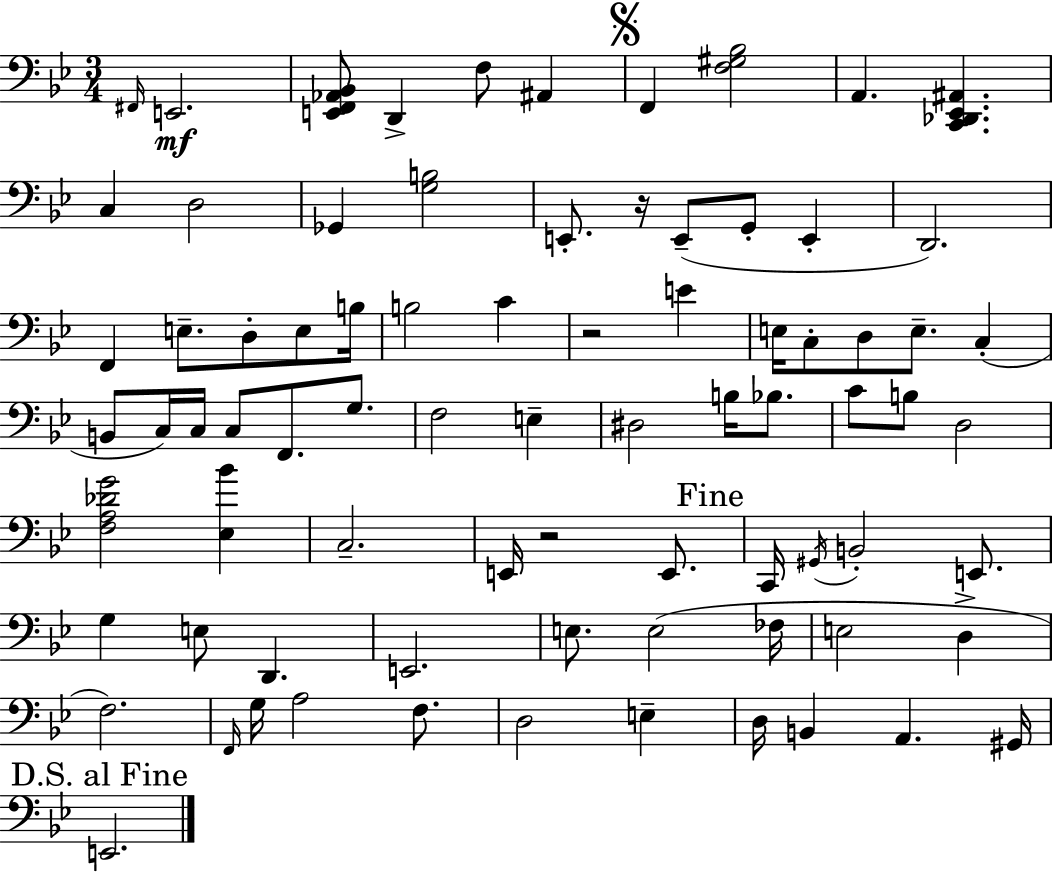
{
  \clef bass
  \numericTimeSignature
  \time 3/4
  \key bes \major
  \grace { fis,16 }\mf e,2. | <e, f, aes, bes,>8 d,4-> f8 ais,4 | \mark \markup { \musicglyph "scripts.segno" } f,4 <f gis bes>2 | a,4. <c, des, ees, ais,>4. | \break c4 d2 | ges,4 <g b>2 | e,8.-. r16 e,8--( g,8-. e,4-. | d,2.) | \break f,4 e8.-- d8-. e8 b16 | b2 c'4 | r2 e'4 | e16 c8-. d8 e8.-- c4-.( | \break b,8 c16) c16 c8 f,8. g8. | f2 e4-- | dis2 b16 bes8. | c'8 b8 d2 | \break <f a des' g'>2 <ees bes'>4 | c2.-- | e,16 r2 e,8. | \once \override Score.RehearsalMark.break-visibility = #begin-of-line-invisible \once \override Score.RehearsalMark.self-alignment-X = #RIGHT \mark "Fine" c,16 \acciaccatura { gis,16 } b,2-. e,8. | \break g4 e8 d,4. | e,2. | e8. e2( fes16 | e2 d4-> | \break f2.) | \grace { f,16 } g16 a2 f8. | d2 e4-- | d16 b,4 a,4. gis,16 | \break e,2. | \once \override Score.RehearsalMark.break-visibility = #begin-of-line-invisible \once \override Score.RehearsalMark.self-alignment-X = #RIGHT \mark "D.S. al Fine" \bar "|."
}